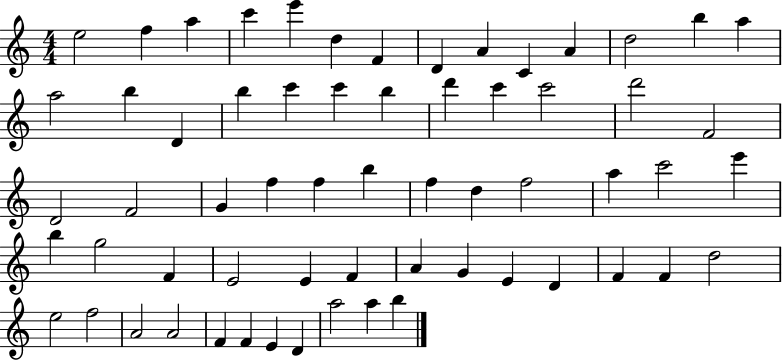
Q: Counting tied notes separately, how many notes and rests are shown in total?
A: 62